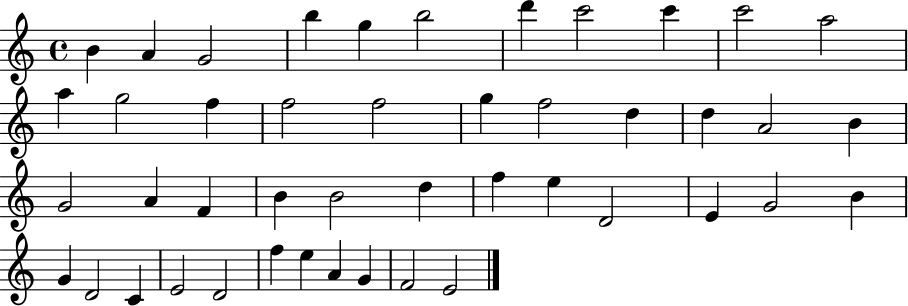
{
  \clef treble
  \time 4/4
  \defaultTimeSignature
  \key c \major
  b'4 a'4 g'2 | b''4 g''4 b''2 | d'''4 c'''2 c'''4 | c'''2 a''2 | \break a''4 g''2 f''4 | f''2 f''2 | g''4 f''2 d''4 | d''4 a'2 b'4 | \break g'2 a'4 f'4 | b'4 b'2 d''4 | f''4 e''4 d'2 | e'4 g'2 b'4 | \break g'4 d'2 c'4 | e'2 d'2 | f''4 e''4 a'4 g'4 | f'2 e'2 | \break \bar "|."
}